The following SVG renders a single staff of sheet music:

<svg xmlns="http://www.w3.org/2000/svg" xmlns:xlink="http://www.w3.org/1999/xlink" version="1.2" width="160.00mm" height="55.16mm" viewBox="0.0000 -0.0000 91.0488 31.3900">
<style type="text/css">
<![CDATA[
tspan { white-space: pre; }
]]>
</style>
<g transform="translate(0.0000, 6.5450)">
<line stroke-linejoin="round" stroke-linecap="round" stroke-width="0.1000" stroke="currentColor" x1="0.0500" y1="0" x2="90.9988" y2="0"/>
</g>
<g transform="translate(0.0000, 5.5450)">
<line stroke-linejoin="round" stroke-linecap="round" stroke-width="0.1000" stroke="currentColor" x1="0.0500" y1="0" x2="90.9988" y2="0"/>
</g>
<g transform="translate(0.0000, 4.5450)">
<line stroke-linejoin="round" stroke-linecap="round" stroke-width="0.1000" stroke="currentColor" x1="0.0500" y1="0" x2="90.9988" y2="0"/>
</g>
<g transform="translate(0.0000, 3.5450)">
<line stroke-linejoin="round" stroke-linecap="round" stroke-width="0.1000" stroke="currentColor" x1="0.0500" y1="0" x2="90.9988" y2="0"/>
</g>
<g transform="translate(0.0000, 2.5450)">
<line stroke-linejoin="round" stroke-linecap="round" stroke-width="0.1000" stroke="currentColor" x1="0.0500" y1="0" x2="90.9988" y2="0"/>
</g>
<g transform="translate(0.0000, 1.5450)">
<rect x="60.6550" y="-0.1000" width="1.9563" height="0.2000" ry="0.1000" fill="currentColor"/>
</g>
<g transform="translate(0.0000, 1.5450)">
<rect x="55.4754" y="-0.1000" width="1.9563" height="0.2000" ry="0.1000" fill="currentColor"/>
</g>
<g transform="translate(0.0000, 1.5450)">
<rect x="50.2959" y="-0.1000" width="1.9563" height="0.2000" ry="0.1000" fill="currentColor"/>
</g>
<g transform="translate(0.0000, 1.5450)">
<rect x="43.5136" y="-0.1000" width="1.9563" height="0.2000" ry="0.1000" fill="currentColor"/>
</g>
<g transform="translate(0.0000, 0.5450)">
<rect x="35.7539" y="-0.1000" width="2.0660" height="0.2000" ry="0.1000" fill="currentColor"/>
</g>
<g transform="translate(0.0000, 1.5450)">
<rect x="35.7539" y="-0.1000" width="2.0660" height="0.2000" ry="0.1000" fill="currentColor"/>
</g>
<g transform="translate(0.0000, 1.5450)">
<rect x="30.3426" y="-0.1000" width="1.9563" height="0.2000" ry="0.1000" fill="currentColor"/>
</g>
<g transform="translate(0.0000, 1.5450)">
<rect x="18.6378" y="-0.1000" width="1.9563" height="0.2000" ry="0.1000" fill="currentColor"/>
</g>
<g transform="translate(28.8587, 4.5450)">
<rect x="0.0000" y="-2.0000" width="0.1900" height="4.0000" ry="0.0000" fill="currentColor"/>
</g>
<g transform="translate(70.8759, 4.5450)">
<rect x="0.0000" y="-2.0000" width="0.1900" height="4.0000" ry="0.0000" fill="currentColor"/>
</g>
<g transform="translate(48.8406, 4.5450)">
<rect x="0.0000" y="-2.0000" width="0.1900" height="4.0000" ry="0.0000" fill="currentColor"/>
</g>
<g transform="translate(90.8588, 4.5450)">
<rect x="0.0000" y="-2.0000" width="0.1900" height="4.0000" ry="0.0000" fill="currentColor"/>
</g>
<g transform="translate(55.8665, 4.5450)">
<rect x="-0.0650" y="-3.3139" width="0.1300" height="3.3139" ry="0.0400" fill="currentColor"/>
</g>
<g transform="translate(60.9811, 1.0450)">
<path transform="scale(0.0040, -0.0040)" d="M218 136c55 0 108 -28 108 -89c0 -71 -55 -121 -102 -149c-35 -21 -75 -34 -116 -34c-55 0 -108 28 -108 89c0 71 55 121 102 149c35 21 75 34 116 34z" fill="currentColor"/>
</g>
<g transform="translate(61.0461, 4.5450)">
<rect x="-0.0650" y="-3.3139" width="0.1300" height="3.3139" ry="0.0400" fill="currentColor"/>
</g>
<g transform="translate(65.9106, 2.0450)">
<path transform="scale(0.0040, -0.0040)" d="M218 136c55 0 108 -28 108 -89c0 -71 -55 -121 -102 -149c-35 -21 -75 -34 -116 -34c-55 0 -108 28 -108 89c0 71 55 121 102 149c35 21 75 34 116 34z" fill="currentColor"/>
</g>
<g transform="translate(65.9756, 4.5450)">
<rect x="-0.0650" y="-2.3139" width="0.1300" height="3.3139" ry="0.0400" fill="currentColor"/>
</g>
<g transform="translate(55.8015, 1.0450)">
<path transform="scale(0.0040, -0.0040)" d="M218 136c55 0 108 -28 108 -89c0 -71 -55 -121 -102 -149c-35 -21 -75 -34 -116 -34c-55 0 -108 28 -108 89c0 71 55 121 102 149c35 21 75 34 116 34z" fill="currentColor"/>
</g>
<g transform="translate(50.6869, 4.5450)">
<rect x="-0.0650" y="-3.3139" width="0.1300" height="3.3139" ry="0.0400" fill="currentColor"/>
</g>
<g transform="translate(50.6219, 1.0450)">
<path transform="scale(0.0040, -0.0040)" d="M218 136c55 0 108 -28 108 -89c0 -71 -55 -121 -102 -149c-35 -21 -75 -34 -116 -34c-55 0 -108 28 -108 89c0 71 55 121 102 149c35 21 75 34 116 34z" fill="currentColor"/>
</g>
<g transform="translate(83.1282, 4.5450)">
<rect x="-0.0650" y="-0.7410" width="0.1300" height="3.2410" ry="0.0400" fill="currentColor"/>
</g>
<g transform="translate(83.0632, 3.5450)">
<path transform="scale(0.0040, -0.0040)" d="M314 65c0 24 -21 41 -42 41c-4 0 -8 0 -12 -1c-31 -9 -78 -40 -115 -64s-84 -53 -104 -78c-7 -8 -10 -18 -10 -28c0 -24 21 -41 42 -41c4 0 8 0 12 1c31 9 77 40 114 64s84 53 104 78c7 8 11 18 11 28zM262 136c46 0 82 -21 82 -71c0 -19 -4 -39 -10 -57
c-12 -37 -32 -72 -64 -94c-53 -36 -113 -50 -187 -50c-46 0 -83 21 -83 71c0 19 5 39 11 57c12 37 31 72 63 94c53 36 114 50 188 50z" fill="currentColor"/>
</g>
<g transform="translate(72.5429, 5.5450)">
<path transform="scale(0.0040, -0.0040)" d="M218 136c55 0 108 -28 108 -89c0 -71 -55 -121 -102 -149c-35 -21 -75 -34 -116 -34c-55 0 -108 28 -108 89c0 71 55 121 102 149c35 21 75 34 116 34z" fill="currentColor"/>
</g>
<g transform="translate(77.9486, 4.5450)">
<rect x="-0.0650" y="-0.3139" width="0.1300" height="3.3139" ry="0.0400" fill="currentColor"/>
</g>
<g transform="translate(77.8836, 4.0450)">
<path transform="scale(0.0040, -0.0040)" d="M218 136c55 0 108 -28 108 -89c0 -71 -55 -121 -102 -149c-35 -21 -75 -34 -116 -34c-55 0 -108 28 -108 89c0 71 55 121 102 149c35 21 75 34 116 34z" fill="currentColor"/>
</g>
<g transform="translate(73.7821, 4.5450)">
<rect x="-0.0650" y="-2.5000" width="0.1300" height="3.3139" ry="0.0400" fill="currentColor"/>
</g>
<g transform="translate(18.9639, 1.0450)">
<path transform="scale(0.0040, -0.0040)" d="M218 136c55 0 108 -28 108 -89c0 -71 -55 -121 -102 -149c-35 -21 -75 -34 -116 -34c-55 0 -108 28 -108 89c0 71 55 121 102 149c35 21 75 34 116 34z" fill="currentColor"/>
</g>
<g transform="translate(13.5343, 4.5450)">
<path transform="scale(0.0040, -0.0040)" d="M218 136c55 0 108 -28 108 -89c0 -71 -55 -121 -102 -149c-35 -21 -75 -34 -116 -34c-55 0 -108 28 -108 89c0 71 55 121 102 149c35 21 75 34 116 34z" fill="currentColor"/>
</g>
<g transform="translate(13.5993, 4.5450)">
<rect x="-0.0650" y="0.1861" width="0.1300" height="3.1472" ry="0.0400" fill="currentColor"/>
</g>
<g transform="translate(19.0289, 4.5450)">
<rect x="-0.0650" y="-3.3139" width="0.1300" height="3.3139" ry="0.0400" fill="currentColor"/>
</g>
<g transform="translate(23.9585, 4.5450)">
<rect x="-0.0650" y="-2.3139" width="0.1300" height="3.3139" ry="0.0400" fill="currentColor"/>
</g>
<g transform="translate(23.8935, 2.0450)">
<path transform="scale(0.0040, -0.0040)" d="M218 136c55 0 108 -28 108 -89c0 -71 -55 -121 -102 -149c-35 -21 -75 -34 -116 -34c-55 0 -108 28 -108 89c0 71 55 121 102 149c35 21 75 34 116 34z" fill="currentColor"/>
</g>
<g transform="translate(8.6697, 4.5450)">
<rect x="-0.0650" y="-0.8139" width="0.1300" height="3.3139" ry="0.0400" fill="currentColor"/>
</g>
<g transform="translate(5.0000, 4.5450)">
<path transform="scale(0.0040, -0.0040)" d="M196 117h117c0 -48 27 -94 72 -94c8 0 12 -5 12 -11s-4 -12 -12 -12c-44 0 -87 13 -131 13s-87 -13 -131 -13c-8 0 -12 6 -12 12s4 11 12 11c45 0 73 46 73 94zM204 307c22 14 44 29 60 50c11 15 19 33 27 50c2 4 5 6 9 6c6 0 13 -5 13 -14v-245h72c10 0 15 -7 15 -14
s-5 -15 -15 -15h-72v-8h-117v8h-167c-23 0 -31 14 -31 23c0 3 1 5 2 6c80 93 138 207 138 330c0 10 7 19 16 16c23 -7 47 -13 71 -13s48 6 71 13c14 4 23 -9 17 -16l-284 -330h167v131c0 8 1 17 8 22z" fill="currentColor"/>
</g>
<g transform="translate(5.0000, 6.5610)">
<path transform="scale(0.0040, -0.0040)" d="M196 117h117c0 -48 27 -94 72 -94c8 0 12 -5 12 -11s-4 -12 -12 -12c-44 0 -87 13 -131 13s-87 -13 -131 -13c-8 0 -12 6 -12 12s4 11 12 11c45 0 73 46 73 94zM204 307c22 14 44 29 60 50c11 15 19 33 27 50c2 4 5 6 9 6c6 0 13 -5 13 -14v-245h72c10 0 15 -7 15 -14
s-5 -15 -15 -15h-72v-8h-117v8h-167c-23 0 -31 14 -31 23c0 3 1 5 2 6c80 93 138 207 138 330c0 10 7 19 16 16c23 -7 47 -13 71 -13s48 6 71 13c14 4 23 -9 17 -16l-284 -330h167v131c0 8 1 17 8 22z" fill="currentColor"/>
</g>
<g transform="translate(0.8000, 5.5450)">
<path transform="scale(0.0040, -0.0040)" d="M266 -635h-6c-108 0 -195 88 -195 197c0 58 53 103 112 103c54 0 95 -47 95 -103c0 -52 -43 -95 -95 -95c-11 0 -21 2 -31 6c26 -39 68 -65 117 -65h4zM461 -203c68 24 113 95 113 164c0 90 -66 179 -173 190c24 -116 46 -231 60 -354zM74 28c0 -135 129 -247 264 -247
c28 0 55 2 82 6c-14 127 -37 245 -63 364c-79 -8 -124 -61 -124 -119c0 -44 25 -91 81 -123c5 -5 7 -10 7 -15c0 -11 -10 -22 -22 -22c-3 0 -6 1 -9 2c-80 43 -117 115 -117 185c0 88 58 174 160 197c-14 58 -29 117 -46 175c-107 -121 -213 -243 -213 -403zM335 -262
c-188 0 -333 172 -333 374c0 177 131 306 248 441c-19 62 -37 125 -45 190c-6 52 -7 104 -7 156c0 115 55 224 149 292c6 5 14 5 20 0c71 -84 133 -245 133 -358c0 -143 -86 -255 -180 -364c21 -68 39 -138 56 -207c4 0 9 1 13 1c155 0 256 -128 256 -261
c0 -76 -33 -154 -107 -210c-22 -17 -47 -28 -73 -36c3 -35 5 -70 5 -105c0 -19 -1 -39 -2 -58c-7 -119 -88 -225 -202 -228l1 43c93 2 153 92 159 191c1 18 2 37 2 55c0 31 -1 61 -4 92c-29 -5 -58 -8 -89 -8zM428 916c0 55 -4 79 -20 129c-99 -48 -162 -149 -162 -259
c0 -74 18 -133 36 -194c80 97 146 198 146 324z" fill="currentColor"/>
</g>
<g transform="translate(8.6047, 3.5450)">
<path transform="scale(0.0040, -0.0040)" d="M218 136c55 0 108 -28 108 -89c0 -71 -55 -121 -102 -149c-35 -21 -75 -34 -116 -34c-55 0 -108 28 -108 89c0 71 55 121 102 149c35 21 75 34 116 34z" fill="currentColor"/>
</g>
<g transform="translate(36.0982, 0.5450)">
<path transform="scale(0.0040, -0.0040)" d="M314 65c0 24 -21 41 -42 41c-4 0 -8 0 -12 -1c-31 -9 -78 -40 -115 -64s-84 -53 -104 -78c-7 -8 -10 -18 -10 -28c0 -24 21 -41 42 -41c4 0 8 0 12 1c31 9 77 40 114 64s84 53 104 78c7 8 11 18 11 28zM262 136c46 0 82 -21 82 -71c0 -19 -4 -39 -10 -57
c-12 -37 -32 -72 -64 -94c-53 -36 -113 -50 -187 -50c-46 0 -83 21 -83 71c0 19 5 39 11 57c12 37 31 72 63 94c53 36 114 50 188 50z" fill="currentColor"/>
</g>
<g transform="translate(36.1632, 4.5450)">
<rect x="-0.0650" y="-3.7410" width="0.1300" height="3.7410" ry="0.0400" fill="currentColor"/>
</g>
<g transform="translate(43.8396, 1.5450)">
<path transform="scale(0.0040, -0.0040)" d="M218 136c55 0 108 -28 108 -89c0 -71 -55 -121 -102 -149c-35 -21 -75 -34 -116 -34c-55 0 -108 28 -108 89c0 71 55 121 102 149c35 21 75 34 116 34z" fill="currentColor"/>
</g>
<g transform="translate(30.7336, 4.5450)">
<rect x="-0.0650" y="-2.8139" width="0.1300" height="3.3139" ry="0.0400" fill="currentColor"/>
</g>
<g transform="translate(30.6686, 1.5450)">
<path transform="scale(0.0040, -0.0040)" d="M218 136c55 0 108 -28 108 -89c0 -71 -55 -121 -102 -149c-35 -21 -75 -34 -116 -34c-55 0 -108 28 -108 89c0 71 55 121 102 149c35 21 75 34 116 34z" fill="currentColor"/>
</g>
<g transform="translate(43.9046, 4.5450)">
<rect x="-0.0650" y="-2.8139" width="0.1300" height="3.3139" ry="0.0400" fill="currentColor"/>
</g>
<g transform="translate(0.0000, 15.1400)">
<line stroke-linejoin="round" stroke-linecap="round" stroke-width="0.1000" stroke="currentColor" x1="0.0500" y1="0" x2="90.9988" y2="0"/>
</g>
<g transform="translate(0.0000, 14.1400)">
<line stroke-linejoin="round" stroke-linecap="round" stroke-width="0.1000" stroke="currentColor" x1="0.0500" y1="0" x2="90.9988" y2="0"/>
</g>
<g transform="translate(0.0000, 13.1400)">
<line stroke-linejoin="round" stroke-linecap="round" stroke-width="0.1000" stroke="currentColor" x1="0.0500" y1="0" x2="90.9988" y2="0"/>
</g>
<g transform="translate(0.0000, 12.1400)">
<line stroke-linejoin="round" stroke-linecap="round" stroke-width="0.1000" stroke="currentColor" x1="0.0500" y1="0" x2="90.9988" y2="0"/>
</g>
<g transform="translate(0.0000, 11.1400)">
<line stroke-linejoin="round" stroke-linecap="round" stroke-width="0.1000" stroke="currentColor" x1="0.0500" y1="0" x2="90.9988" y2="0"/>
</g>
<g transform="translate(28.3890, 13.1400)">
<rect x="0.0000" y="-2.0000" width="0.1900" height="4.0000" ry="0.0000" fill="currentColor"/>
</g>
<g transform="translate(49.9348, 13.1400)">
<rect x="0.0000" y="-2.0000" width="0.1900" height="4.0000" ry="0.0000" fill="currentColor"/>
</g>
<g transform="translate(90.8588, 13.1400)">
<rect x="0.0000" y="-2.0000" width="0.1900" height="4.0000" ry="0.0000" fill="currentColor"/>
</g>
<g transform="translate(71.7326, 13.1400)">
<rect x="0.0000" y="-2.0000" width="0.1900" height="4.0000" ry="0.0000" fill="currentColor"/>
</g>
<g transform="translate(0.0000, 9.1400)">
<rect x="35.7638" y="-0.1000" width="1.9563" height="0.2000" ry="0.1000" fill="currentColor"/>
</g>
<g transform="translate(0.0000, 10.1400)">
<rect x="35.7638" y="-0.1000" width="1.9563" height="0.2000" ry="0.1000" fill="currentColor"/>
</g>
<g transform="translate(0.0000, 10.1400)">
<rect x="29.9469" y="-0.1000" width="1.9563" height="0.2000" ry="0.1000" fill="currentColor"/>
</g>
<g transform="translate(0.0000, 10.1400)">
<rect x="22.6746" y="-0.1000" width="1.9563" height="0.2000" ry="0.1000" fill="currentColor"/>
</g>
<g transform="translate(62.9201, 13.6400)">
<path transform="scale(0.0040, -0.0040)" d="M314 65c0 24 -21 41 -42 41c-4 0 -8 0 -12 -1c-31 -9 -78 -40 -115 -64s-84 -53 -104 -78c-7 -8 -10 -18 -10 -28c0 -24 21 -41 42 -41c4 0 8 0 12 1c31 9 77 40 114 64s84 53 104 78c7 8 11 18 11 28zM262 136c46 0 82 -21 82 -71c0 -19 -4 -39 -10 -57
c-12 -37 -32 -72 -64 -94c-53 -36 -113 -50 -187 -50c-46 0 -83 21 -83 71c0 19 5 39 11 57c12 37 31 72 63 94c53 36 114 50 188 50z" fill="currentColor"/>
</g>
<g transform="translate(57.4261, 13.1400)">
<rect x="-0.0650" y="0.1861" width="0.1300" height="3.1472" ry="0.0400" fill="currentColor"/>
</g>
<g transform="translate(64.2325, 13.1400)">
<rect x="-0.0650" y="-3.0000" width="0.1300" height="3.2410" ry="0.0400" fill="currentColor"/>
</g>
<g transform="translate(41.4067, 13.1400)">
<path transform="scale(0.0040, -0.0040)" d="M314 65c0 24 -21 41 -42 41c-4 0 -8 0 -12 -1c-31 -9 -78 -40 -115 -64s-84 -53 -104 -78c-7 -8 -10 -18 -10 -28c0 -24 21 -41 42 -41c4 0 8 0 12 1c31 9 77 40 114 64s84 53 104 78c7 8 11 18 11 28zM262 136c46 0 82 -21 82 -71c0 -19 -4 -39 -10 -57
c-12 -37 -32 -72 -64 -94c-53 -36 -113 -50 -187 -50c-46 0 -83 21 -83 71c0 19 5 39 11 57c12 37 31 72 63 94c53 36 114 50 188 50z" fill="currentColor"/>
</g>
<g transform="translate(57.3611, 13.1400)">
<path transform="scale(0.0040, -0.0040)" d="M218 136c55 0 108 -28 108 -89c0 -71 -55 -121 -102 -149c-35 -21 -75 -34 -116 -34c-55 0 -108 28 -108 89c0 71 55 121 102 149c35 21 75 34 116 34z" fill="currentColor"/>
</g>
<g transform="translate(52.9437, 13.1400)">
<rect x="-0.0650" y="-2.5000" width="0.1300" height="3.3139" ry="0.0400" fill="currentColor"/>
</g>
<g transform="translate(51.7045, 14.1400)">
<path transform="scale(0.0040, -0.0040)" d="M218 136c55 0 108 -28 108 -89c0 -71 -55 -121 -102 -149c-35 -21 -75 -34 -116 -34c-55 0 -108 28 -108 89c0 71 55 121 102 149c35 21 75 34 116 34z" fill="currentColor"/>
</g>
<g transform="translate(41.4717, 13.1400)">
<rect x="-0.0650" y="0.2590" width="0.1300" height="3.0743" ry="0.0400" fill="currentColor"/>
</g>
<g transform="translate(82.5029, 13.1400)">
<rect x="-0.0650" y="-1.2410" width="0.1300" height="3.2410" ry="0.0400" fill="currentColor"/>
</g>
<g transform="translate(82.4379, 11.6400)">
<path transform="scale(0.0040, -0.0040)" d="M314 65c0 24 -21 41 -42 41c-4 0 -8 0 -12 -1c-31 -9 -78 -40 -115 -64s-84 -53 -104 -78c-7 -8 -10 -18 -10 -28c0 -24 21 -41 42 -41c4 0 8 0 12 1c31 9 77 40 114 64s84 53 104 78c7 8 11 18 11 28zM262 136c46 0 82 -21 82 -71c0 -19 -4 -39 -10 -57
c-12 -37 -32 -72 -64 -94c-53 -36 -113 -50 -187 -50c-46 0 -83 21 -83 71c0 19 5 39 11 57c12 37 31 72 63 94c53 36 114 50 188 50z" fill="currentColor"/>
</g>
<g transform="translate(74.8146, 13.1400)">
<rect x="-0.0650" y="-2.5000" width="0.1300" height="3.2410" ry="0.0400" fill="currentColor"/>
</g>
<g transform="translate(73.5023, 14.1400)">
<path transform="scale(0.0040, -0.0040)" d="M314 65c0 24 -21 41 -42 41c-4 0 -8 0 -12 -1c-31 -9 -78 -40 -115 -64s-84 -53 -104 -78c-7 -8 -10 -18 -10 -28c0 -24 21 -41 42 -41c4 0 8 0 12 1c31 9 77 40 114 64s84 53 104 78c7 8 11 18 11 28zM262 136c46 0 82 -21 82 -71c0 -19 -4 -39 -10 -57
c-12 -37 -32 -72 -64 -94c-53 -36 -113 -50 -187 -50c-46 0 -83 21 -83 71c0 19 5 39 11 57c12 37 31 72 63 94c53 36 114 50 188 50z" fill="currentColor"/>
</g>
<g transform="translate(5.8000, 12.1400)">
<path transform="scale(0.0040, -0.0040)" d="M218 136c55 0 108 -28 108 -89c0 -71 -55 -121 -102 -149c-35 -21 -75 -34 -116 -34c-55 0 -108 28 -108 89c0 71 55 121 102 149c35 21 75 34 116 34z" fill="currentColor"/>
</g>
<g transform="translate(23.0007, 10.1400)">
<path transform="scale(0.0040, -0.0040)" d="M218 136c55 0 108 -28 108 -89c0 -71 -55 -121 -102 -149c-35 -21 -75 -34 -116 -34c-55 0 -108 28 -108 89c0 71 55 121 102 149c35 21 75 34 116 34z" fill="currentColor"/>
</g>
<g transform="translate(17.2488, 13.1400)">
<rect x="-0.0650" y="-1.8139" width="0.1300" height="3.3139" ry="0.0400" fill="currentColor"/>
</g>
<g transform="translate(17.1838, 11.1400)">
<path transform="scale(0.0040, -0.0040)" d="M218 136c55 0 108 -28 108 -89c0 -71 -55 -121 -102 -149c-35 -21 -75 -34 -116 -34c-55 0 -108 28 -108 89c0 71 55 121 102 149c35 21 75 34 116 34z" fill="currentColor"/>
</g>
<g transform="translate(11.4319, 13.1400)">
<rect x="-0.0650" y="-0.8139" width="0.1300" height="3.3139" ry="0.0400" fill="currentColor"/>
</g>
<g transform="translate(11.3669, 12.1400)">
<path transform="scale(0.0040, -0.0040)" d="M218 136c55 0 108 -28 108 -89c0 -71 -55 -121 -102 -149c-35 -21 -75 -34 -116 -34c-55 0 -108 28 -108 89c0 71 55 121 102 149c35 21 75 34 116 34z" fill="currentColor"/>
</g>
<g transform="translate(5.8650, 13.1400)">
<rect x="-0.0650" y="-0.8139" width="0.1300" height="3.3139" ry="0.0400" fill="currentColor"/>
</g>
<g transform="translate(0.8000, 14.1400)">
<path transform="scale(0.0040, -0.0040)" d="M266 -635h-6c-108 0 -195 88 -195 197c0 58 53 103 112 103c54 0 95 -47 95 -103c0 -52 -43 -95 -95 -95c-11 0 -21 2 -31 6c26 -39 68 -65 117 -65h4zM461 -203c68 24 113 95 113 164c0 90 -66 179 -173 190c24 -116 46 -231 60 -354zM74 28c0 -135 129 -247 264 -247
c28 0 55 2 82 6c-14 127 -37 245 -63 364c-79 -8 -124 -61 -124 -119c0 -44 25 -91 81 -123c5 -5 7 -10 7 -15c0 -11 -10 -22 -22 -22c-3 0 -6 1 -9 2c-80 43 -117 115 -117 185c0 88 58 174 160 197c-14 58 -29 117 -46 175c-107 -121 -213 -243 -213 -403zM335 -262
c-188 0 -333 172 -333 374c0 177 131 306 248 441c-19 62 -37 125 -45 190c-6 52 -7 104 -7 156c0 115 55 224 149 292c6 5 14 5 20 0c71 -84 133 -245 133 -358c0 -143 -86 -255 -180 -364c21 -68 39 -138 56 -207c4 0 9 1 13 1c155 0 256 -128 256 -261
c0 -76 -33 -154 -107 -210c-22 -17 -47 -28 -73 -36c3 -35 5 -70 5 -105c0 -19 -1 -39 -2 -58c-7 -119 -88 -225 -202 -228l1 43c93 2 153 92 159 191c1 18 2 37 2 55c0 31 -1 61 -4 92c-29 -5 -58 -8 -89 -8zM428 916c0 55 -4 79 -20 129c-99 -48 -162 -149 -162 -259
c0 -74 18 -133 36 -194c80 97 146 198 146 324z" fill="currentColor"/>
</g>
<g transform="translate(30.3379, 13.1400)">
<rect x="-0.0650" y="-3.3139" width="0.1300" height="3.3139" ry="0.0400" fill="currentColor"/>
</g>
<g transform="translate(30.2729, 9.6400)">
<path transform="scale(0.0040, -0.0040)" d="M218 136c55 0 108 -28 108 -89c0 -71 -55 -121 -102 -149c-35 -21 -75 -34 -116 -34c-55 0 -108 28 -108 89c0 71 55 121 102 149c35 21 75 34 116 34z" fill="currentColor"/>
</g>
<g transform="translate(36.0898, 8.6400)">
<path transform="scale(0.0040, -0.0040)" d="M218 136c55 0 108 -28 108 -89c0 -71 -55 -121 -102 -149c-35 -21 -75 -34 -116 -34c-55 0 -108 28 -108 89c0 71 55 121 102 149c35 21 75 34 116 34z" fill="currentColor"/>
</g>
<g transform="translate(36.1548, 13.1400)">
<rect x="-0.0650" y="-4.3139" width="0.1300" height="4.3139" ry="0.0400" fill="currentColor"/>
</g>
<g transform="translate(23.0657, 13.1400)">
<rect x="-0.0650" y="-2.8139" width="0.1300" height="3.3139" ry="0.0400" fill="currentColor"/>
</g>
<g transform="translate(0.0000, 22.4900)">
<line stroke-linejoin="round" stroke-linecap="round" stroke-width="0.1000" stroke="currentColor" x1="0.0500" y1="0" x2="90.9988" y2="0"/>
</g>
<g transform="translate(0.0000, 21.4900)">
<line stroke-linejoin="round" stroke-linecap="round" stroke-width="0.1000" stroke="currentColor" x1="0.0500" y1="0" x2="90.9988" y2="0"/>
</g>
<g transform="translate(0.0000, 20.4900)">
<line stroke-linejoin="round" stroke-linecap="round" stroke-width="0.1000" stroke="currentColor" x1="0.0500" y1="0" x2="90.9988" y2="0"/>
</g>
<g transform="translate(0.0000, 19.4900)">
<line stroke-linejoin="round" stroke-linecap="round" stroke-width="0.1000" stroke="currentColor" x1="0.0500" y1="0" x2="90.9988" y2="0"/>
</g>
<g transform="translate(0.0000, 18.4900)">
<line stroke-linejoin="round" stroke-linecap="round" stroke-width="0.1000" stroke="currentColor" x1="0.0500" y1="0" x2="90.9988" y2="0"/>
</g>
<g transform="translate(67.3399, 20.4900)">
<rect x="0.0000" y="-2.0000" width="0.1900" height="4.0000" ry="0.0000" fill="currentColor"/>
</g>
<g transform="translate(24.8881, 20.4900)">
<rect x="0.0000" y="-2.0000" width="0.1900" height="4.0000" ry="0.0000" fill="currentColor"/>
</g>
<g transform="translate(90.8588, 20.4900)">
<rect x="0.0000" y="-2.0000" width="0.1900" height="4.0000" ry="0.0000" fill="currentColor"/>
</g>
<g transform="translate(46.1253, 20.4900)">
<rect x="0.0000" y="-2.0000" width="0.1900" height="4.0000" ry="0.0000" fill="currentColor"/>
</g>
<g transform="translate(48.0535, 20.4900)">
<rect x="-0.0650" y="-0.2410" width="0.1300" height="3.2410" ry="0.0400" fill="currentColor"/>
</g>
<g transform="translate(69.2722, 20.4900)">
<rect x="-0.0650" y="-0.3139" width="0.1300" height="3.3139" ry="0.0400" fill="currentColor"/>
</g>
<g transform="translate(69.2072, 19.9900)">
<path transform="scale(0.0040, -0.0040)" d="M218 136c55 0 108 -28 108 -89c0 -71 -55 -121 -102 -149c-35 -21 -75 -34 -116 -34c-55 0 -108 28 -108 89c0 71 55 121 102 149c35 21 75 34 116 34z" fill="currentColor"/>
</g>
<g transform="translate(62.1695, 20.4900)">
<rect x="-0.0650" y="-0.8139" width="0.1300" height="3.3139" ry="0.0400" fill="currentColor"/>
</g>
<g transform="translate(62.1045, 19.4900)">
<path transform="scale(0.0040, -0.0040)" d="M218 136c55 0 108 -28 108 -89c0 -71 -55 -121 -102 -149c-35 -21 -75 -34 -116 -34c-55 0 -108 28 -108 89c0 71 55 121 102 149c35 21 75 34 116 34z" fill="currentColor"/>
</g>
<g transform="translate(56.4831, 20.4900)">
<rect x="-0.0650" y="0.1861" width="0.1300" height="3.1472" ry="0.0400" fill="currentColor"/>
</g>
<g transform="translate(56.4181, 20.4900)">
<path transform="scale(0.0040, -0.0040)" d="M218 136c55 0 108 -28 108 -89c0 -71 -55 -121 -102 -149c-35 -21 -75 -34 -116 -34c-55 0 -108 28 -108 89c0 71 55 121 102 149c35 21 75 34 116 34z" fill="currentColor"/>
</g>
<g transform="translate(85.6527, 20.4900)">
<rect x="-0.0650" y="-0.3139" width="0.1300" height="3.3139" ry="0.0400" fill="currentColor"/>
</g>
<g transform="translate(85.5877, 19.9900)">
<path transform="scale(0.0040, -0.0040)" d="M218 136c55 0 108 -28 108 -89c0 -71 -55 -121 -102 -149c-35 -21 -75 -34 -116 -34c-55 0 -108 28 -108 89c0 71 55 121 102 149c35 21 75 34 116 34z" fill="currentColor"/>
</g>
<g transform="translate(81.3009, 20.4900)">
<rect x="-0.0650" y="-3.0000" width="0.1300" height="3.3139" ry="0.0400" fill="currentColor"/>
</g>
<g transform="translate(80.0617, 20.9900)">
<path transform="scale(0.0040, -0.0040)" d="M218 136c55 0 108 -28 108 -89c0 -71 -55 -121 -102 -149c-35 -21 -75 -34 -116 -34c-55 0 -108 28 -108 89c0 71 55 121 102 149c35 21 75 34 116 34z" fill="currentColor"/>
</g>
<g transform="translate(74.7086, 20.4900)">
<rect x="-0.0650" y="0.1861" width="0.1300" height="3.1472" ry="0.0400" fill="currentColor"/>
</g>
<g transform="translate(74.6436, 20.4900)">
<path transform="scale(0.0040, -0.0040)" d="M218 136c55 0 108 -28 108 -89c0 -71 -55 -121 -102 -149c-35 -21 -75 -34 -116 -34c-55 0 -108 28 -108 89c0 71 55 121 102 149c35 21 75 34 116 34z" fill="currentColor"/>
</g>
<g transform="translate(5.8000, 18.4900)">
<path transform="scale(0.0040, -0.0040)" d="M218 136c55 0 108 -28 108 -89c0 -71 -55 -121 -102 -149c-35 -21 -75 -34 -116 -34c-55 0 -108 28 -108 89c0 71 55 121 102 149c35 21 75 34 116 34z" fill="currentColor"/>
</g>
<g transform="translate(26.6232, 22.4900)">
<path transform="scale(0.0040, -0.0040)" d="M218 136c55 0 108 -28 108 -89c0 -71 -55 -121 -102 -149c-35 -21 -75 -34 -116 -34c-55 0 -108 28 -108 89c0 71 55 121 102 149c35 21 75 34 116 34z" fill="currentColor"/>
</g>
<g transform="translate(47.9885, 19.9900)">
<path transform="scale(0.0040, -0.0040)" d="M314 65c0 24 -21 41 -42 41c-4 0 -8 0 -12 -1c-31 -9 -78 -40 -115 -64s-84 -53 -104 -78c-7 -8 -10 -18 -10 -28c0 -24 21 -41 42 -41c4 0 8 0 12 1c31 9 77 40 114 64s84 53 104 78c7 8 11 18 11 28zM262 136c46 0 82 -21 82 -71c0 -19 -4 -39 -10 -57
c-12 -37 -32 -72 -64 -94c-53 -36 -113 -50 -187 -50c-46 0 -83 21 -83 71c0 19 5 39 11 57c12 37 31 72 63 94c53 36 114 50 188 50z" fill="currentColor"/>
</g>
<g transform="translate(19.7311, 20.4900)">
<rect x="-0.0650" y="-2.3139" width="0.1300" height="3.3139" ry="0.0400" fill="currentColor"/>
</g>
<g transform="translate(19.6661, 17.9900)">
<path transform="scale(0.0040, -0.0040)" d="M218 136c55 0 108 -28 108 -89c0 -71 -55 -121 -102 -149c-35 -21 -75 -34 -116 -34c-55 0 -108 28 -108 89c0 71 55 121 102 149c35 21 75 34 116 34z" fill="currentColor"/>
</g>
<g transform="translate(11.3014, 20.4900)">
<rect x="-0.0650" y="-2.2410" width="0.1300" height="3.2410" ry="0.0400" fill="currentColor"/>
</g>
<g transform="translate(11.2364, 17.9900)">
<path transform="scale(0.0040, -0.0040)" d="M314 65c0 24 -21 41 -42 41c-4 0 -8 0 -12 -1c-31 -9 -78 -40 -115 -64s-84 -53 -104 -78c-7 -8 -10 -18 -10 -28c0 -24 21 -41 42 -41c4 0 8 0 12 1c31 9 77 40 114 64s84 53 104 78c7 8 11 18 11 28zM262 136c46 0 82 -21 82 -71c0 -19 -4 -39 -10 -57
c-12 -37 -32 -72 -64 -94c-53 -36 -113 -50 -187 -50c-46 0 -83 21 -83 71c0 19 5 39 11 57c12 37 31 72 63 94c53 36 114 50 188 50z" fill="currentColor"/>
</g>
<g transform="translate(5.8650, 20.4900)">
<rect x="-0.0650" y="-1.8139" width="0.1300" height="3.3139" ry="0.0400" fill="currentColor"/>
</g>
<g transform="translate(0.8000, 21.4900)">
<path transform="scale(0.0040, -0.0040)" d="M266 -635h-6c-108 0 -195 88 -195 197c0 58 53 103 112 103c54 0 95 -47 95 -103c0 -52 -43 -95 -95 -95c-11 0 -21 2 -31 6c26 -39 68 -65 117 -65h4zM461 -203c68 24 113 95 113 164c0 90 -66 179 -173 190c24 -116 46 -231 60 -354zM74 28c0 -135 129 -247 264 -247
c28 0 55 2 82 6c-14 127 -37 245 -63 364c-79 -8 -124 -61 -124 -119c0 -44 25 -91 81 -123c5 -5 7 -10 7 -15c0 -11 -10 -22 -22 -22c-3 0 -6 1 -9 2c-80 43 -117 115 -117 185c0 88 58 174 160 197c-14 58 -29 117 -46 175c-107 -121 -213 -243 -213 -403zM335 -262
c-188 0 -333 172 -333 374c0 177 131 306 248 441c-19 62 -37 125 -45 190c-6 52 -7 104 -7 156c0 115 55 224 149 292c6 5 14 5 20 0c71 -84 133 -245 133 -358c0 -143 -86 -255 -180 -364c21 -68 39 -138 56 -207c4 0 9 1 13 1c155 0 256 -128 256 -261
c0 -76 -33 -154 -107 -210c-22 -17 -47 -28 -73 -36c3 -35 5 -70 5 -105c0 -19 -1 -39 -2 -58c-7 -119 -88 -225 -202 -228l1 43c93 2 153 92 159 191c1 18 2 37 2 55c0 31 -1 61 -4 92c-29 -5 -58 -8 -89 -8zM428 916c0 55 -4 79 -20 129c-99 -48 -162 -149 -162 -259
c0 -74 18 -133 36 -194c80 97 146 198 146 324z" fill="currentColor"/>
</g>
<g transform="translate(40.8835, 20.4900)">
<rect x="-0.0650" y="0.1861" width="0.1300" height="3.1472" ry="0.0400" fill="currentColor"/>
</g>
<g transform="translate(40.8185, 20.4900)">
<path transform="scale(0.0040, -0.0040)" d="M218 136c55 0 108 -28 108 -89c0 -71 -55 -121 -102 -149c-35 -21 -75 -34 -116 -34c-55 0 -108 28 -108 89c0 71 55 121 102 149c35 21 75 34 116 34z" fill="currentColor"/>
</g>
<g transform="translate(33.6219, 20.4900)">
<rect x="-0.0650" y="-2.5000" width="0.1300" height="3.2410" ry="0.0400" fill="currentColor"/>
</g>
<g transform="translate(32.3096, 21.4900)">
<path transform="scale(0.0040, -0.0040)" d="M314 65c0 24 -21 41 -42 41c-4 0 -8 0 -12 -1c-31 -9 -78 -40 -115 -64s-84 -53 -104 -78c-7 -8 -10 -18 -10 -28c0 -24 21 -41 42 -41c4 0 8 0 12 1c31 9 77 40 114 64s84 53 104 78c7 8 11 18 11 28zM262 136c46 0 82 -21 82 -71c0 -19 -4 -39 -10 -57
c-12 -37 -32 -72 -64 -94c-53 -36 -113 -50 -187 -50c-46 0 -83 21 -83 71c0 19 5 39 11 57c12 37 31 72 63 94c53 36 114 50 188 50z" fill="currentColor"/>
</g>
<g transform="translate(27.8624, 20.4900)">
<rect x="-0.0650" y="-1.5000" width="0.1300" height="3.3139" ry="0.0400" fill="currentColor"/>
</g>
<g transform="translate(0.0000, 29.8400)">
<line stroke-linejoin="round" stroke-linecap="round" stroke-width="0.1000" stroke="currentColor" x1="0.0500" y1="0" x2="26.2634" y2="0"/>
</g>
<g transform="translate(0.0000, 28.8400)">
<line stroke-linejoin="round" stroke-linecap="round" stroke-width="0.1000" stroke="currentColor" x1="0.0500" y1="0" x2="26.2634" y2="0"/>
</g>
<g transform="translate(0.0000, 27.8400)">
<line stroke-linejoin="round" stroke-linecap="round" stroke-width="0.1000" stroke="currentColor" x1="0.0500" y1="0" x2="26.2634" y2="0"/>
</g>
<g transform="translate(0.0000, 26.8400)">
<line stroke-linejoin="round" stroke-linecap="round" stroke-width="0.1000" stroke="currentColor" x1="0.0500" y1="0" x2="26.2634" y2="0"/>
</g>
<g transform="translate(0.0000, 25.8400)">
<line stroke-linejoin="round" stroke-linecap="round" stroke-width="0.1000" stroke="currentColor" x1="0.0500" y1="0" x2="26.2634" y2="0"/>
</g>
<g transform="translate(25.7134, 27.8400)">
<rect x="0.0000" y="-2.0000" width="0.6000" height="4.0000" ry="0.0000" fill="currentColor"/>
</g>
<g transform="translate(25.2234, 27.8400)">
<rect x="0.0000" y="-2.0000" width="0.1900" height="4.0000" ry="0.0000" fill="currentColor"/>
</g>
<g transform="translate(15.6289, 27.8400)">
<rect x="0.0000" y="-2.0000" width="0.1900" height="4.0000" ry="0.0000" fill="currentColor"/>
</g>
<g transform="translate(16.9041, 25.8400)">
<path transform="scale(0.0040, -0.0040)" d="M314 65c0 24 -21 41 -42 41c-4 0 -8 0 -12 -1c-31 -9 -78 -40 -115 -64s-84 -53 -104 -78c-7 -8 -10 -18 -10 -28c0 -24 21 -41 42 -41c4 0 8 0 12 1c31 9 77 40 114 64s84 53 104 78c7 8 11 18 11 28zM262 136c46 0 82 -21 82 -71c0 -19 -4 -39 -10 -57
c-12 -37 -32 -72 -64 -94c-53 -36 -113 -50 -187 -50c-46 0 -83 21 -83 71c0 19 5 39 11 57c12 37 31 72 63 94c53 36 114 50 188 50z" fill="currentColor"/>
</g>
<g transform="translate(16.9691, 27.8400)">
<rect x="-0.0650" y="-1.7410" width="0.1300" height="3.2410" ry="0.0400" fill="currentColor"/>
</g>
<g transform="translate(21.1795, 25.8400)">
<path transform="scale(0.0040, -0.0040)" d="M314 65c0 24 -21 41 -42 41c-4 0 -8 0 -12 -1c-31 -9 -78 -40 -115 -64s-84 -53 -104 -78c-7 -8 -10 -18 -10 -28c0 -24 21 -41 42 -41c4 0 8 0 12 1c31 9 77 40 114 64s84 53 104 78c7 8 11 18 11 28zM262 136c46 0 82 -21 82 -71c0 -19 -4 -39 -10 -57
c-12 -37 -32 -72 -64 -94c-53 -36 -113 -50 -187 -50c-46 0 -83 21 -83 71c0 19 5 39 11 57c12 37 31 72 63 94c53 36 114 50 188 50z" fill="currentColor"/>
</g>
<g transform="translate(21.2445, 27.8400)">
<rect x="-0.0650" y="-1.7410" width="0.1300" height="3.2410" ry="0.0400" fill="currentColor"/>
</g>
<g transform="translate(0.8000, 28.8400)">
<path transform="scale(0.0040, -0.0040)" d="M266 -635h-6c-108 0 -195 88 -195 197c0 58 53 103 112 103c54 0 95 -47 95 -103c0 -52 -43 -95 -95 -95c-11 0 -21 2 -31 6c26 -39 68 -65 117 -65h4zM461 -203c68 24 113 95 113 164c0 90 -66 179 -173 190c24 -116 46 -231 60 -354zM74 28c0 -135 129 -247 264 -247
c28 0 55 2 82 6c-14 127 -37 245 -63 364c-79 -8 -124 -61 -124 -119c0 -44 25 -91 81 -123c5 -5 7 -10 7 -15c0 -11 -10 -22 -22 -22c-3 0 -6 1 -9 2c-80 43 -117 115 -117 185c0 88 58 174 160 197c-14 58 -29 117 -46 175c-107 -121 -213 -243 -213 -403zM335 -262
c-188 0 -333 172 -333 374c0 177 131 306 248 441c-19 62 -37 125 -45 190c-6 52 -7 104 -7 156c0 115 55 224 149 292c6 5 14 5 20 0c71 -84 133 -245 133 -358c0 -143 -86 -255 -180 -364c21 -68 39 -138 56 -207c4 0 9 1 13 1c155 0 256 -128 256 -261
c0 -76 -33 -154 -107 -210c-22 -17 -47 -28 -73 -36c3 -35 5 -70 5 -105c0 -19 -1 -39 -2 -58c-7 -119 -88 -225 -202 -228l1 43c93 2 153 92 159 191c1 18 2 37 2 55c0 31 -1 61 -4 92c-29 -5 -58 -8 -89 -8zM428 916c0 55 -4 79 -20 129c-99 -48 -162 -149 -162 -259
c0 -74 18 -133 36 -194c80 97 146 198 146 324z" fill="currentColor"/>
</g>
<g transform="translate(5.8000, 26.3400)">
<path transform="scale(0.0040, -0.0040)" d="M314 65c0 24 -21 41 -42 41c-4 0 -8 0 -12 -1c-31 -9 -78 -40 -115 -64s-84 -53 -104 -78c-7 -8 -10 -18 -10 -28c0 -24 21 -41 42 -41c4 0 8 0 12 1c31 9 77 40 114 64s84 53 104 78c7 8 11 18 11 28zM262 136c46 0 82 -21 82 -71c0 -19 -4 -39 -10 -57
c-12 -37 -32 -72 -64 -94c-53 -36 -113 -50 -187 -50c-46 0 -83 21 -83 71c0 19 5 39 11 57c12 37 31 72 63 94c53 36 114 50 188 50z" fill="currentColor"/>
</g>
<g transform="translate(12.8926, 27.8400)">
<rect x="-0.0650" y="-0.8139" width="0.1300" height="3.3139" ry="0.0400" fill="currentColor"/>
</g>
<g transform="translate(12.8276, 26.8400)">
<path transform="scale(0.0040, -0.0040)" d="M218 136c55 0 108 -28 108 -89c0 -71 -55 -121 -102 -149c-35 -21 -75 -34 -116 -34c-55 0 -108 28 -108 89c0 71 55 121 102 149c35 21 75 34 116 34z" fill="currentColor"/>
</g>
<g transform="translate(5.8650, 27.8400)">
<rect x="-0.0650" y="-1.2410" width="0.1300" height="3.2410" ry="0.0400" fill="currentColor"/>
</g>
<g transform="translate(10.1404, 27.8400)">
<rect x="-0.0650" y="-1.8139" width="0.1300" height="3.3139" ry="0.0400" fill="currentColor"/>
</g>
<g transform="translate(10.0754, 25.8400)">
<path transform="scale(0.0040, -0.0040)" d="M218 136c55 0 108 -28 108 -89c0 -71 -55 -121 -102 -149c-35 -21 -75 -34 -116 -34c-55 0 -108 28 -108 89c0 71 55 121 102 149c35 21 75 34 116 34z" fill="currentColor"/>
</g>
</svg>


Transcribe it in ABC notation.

X:1
T:
M:4/4
L:1/8
K:C
d2 B2 b2 g2 | a2 c'4 a2 | b2 b2 b2 g2 | G2 c2 d4 |
d2 d2 f2 a2 | b2 d'2 B4 | G2 B2 A4 | G4 e4 |
f2 g4 g2 | E2 G4 B2 | c4 B2 d2 | c2 B2 A2 c2 |
e4 f2 d2 | f4 f4 |]